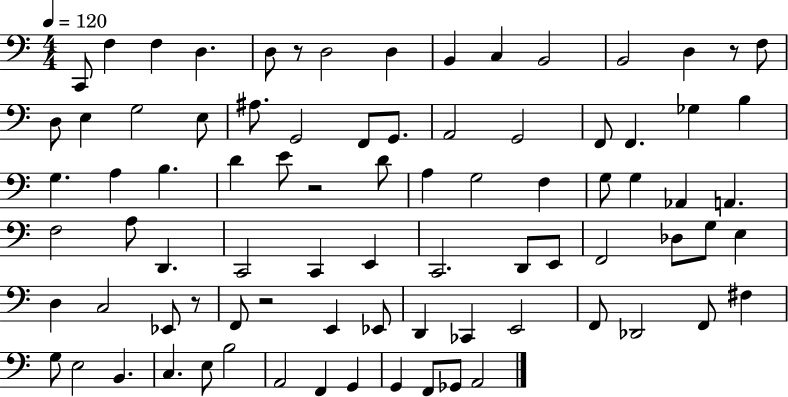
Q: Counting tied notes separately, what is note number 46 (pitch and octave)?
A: E2